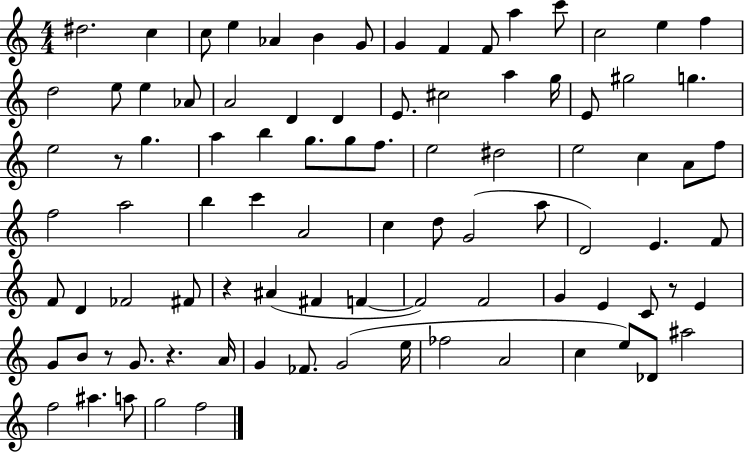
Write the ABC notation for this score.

X:1
T:
M:4/4
L:1/8
K:C
^d6 c2 | c e2 _A2 B2 G | G2 F2 F a2 c' | c4 e2 f2 |
d4 e e2 _A | A4 D2 D2 | E3/2 ^c4 a2 g/2 | E ^g4 =g3 |
e4 z g3 | a2 b2 g3/2 g f3/2 | e4 ^d4 | e4 c2 A f |
f4 a4 | b2 c'2 A4 | c2 d (G4 a | D4) E3 F |
F D2 _F4 ^F | z2 (^A2 ^F2 =F2- | F4) F4 | G2 E2 C z E2 |
G B z G3/2 z3 A/2 | G2 _F3/2 (G4 e/2 | _f4 A4 | c2 e) _D ^a4 |
f4 ^a3 =a | g4 f4 |]